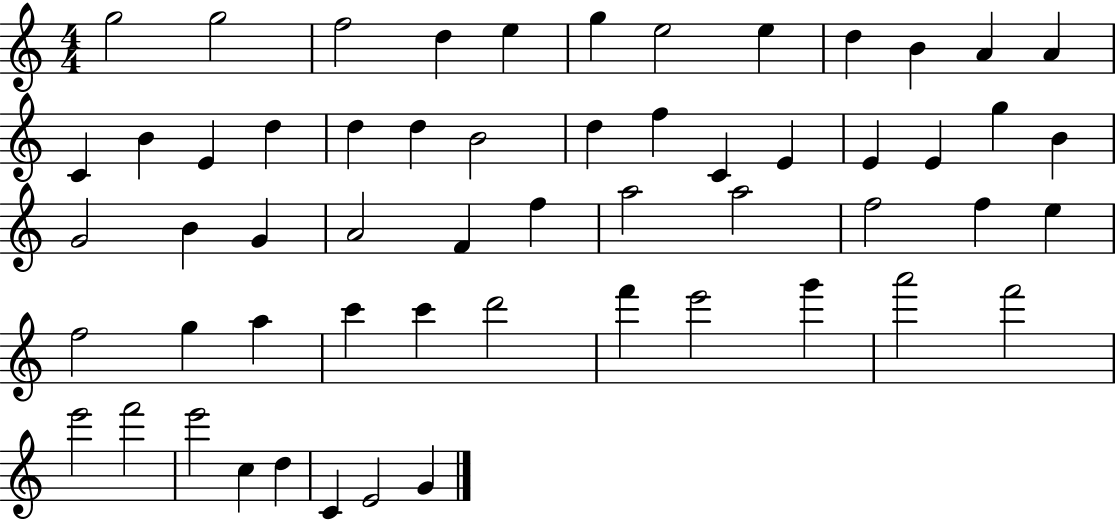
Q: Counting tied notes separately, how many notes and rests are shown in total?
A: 57